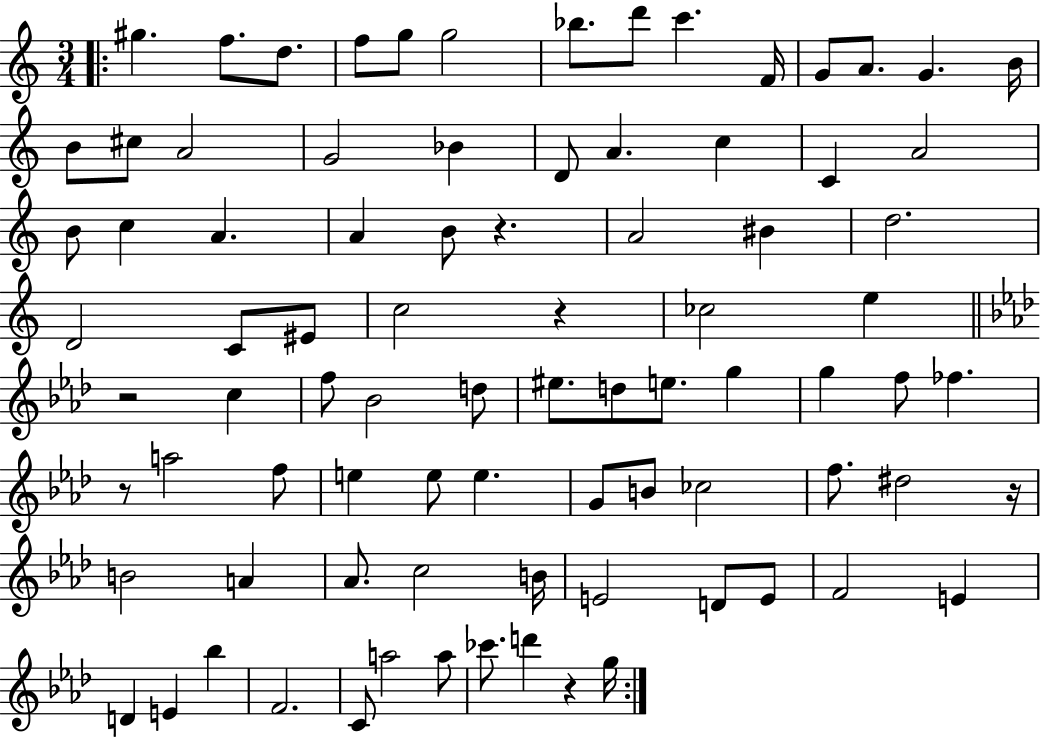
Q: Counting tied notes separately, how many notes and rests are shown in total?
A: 85